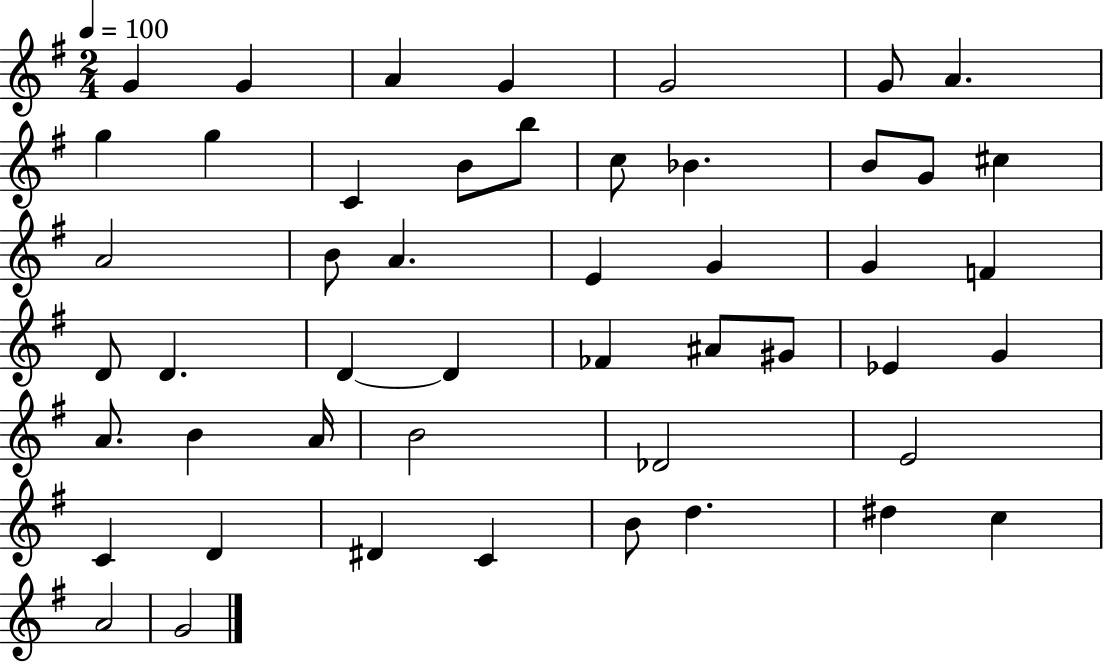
G4/q G4/q A4/q G4/q G4/h G4/e A4/q. G5/q G5/q C4/q B4/e B5/e C5/e Bb4/q. B4/e G4/e C#5/q A4/h B4/e A4/q. E4/q G4/q G4/q F4/q D4/e D4/q. D4/q D4/q Fb4/q A#4/e G#4/e Eb4/q G4/q A4/e. B4/q A4/s B4/h Db4/h E4/h C4/q D4/q D#4/q C4/q B4/e D5/q. D#5/q C5/q A4/h G4/h